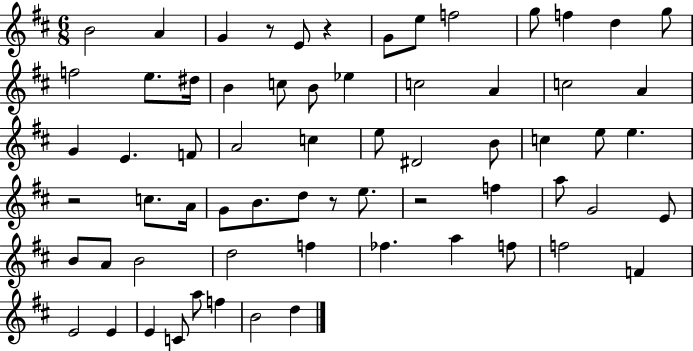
X:1
T:
M:6/8
L:1/8
K:D
B4 A2 | G2 z E z2 | G e =f4 | g =f2 d2 g |
=f4 e3/2 ^d/2 | B2 =c B _e2 | =c4 A2 | =c4 A2 |
G2 E3 =F | A4 =c2 | e ^D4 B | =c2 e e3 |
z4 =c3/2 A/2 | G B3/2 d z e3/2 | z4 =f2 | a G4 E |
B A B4 | d4 =f2 | _f3 a2 =f | =f4 =F2 |
E4 E2 | E2 =C a =f2 | B4 d2 |]